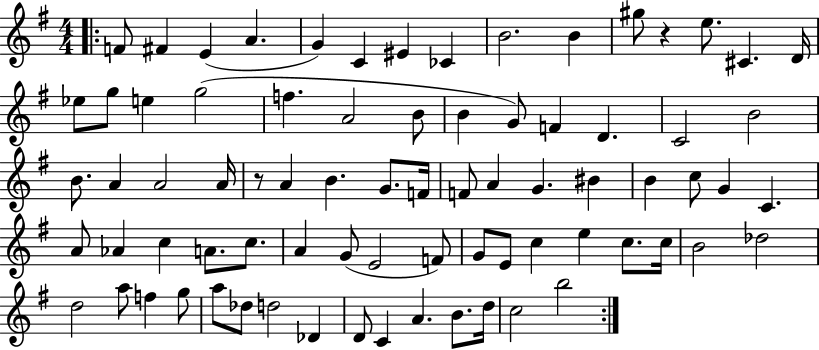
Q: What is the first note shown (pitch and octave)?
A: F4